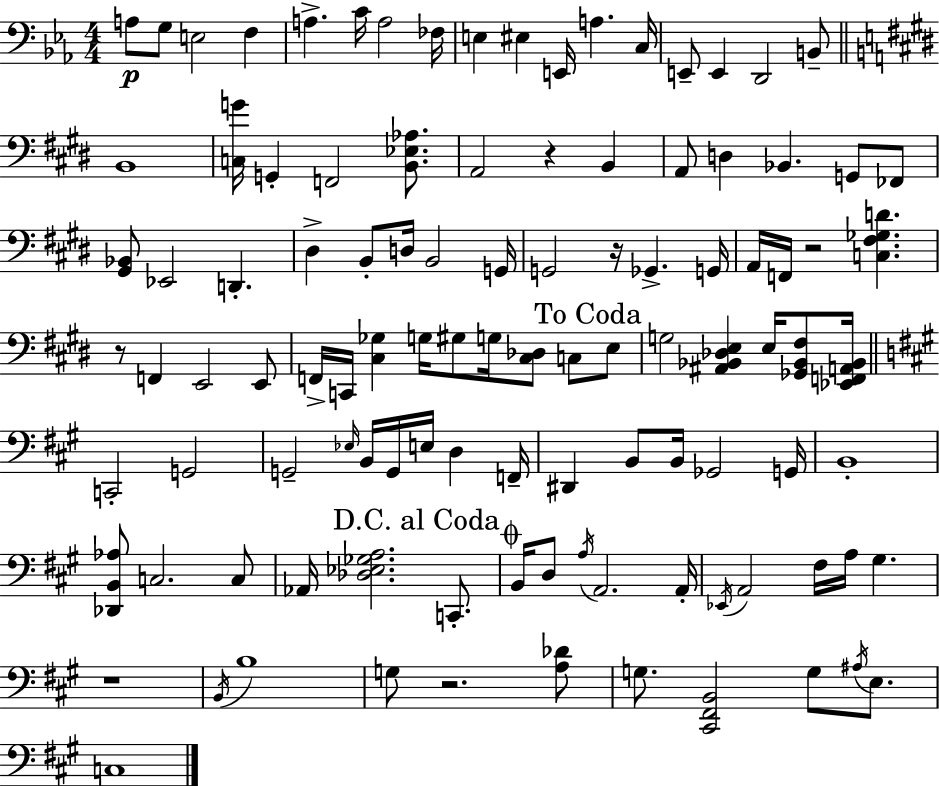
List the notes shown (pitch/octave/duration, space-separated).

A3/e G3/e E3/h F3/q A3/q. C4/s A3/h Fb3/s E3/q E#3/q E2/s A3/q. C3/s E2/e E2/q D2/h B2/e B2/w [C3,G4]/s G2/q F2/h [B2,Eb3,Ab3]/e. A2/h R/q B2/q A2/e D3/q Bb2/q. G2/e Fb2/e [G#2,Bb2]/e Eb2/h D2/q. D#3/q B2/e D3/s B2/h G2/s G2/h R/s Gb2/q. G2/s A2/s F2/s R/h [C3,F#3,Gb3,D4]/q. R/e F2/q E2/h E2/e F2/s C2/s [C#3,Gb3]/q G3/s G#3/e G3/s [C#3,Db3]/e C3/e E3/e G3/h [A#2,Bb2,Db3,E3]/q E3/s [Gb2,Bb2,F#3]/e [Eb2,F2,A2,Bb2]/s C2/h G2/h G2/h {Eb3/s} B2/s G2/s E3/s D3/q F2/s D#2/q B2/e B2/s Gb2/h G2/s B2/w [Db2,B2,Ab3]/e C3/h. C3/e Ab2/s [Db3,Eb3,Gb3,A3]/h. C2/e. B2/s D3/e {A3/s} A2/h. A2/s {Eb2/s} A2/h F#3/s A3/s G#3/q. R/w {B2/s} B3/w G3/e R/h. [A3,Db4]/e G3/e. [C#2,F#2,B2]/h G3/e {A#3/s} E3/e. C3/w